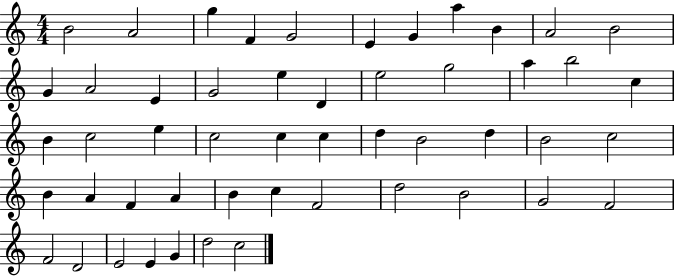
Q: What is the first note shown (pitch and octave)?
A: B4